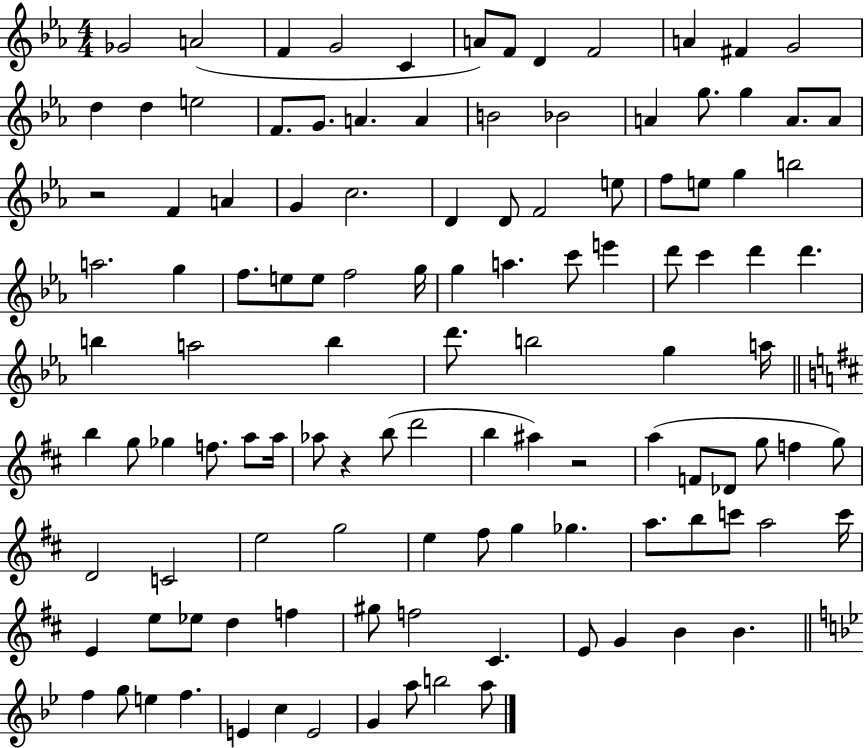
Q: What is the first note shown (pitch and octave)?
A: Gb4